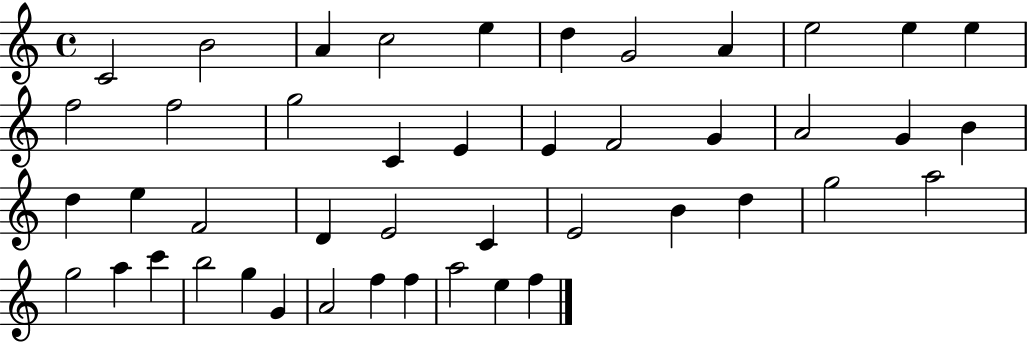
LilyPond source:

{
  \clef treble
  \time 4/4
  \defaultTimeSignature
  \key c \major
  c'2 b'2 | a'4 c''2 e''4 | d''4 g'2 a'4 | e''2 e''4 e''4 | \break f''2 f''2 | g''2 c'4 e'4 | e'4 f'2 g'4 | a'2 g'4 b'4 | \break d''4 e''4 f'2 | d'4 e'2 c'4 | e'2 b'4 d''4 | g''2 a''2 | \break g''2 a''4 c'''4 | b''2 g''4 g'4 | a'2 f''4 f''4 | a''2 e''4 f''4 | \break \bar "|."
}